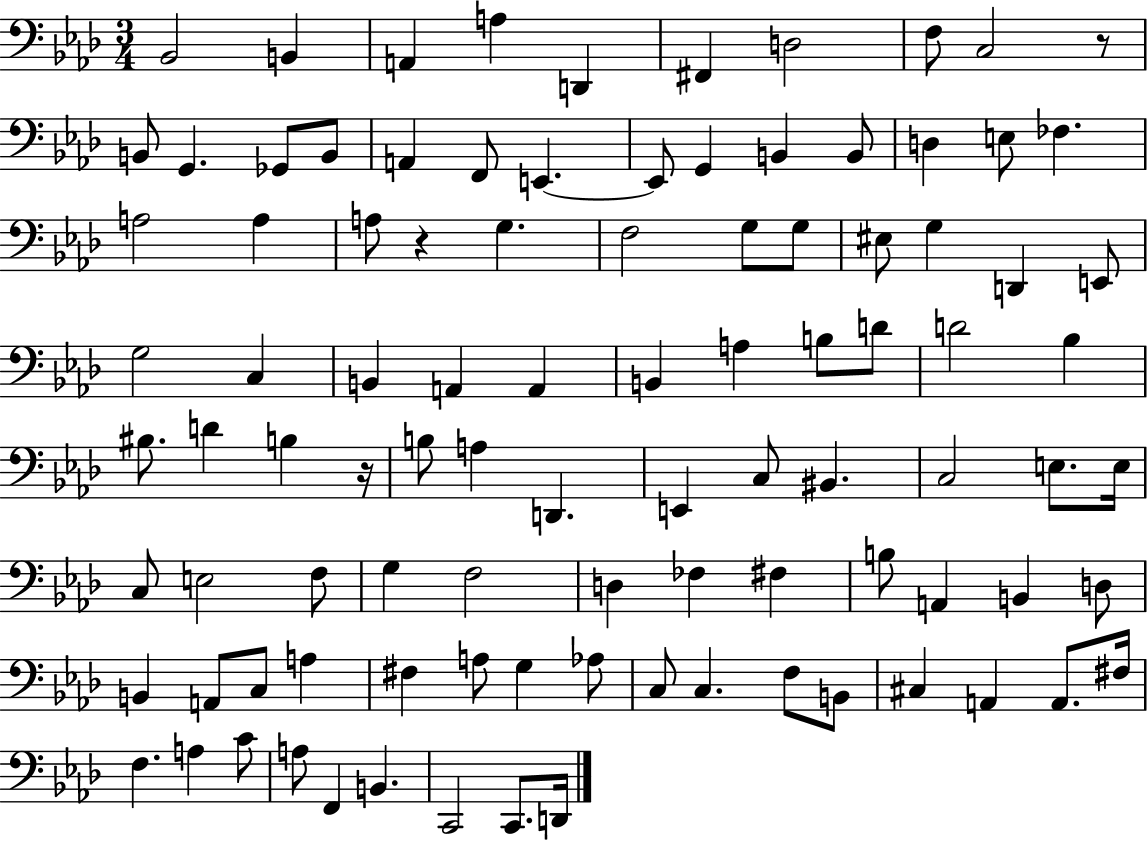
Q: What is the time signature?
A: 3/4